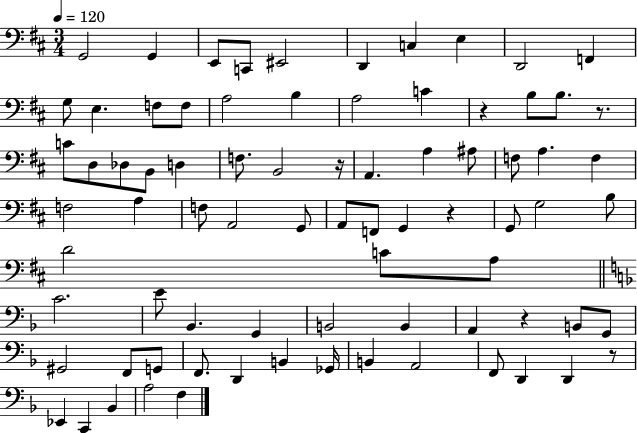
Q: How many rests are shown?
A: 6